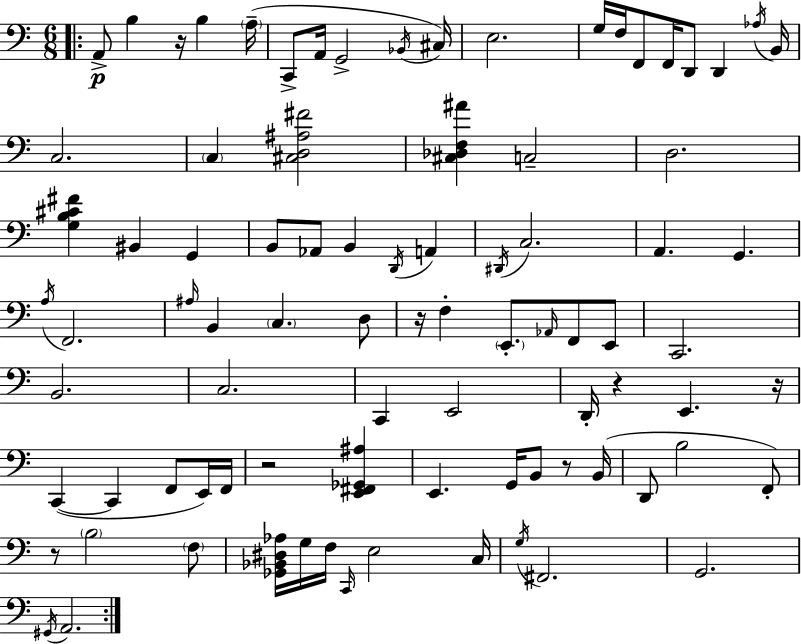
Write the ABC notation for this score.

X:1
T:
M:6/8
L:1/8
K:Am clef=bass
|: !p!!accent!A,, B,2 z/2 B,2 (!tenuto!A,/2 | !accent!C,, A,,/2 !accent!G,,4 {/_B,,/2} ^C,/2) | E,6 | G,/2 F,/2 F,, F,,/2 D,, D,,2 {/_A,/2} B,,/2 |
C,6 | C,2 [^C,D,^A,^F]4 | [^C,_D,F,^A]2 !tenuto!=C,4 | D,6 |
[G,B,^C^F]2 ^B,,2 G,,2 | B,, _A,, B,,2 {/D,,/2} =A,,2 | {/^D,,/2} C,6 | A,,3 G,,3 |
{/A,/2} F,,6 | {^A,/2} B,,2 C,3 D, | z/2 .F,2 .E,,3/2 {_A,,/2} F,, E,, | C,,6 |
B,,6 | C,6 | C,,2 E,,4 | .D,,/2 z2 E,,3 z/2 |
(C,,2- C,,2 F,, E,,/2) F,,/2 | z4 [E,,^F,,_G,,^A,]2 | E,,3 G,,/2 B,, z (B,,/2 | D,, B,4 .F,,) |
z B,4 F, | [_G,,_B,,^D,_A,]/2 =G,/2 F,/2 {C,,/2} E,4 C,/2 | {/G,/2} ^F,,6 | G,,6 |
{/^G,,/2} A,,6 :|